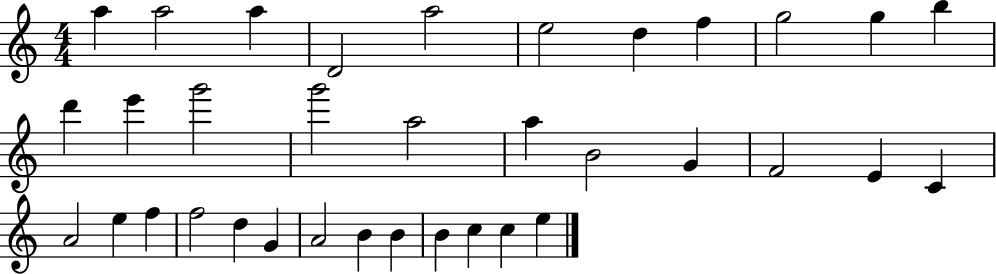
A5/q A5/h A5/q D4/h A5/h E5/h D5/q F5/q G5/h G5/q B5/q D6/q E6/q G6/h G6/h A5/h A5/q B4/h G4/q F4/h E4/q C4/q A4/h E5/q F5/q F5/h D5/q G4/q A4/h B4/q B4/q B4/q C5/q C5/q E5/q